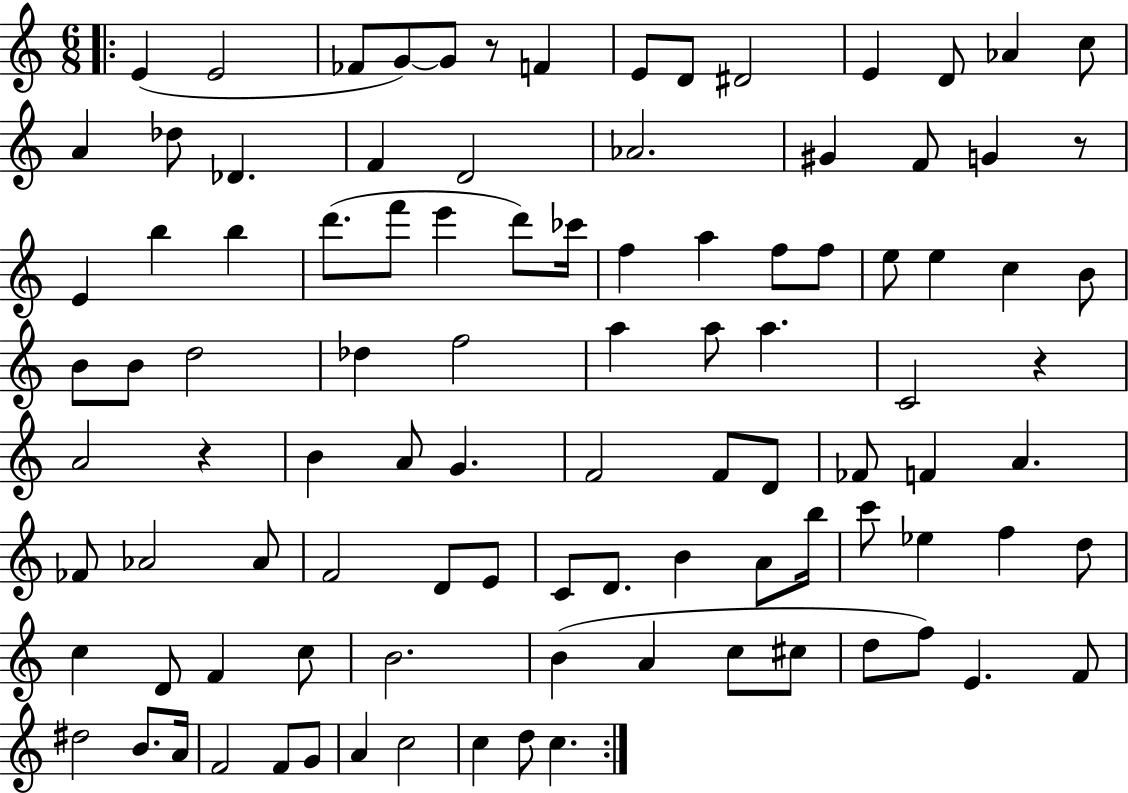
E4/q E4/h Fb4/e G4/e G4/e R/e F4/q E4/e D4/e D#4/h E4/q D4/e Ab4/q C5/e A4/q Db5/e Db4/q. F4/q D4/h Ab4/h. G#4/q F4/e G4/q R/e E4/q B5/q B5/q D6/e. F6/e E6/q D6/e Cb6/s F5/q A5/q F5/e F5/e E5/e E5/q C5/q B4/e B4/e B4/e D5/h Db5/q F5/h A5/q A5/e A5/q. C4/h R/q A4/h R/q B4/q A4/e G4/q. F4/h F4/e D4/e Fb4/e F4/q A4/q. Fb4/e Ab4/h Ab4/e F4/h D4/e E4/e C4/e D4/e. B4/q A4/e B5/s C6/e Eb5/q F5/q D5/e C5/q D4/e F4/q C5/e B4/h. B4/q A4/q C5/e C#5/e D5/e F5/e E4/q. F4/e D#5/h B4/e. A4/s F4/h F4/e G4/e A4/q C5/h C5/q D5/e C5/q.